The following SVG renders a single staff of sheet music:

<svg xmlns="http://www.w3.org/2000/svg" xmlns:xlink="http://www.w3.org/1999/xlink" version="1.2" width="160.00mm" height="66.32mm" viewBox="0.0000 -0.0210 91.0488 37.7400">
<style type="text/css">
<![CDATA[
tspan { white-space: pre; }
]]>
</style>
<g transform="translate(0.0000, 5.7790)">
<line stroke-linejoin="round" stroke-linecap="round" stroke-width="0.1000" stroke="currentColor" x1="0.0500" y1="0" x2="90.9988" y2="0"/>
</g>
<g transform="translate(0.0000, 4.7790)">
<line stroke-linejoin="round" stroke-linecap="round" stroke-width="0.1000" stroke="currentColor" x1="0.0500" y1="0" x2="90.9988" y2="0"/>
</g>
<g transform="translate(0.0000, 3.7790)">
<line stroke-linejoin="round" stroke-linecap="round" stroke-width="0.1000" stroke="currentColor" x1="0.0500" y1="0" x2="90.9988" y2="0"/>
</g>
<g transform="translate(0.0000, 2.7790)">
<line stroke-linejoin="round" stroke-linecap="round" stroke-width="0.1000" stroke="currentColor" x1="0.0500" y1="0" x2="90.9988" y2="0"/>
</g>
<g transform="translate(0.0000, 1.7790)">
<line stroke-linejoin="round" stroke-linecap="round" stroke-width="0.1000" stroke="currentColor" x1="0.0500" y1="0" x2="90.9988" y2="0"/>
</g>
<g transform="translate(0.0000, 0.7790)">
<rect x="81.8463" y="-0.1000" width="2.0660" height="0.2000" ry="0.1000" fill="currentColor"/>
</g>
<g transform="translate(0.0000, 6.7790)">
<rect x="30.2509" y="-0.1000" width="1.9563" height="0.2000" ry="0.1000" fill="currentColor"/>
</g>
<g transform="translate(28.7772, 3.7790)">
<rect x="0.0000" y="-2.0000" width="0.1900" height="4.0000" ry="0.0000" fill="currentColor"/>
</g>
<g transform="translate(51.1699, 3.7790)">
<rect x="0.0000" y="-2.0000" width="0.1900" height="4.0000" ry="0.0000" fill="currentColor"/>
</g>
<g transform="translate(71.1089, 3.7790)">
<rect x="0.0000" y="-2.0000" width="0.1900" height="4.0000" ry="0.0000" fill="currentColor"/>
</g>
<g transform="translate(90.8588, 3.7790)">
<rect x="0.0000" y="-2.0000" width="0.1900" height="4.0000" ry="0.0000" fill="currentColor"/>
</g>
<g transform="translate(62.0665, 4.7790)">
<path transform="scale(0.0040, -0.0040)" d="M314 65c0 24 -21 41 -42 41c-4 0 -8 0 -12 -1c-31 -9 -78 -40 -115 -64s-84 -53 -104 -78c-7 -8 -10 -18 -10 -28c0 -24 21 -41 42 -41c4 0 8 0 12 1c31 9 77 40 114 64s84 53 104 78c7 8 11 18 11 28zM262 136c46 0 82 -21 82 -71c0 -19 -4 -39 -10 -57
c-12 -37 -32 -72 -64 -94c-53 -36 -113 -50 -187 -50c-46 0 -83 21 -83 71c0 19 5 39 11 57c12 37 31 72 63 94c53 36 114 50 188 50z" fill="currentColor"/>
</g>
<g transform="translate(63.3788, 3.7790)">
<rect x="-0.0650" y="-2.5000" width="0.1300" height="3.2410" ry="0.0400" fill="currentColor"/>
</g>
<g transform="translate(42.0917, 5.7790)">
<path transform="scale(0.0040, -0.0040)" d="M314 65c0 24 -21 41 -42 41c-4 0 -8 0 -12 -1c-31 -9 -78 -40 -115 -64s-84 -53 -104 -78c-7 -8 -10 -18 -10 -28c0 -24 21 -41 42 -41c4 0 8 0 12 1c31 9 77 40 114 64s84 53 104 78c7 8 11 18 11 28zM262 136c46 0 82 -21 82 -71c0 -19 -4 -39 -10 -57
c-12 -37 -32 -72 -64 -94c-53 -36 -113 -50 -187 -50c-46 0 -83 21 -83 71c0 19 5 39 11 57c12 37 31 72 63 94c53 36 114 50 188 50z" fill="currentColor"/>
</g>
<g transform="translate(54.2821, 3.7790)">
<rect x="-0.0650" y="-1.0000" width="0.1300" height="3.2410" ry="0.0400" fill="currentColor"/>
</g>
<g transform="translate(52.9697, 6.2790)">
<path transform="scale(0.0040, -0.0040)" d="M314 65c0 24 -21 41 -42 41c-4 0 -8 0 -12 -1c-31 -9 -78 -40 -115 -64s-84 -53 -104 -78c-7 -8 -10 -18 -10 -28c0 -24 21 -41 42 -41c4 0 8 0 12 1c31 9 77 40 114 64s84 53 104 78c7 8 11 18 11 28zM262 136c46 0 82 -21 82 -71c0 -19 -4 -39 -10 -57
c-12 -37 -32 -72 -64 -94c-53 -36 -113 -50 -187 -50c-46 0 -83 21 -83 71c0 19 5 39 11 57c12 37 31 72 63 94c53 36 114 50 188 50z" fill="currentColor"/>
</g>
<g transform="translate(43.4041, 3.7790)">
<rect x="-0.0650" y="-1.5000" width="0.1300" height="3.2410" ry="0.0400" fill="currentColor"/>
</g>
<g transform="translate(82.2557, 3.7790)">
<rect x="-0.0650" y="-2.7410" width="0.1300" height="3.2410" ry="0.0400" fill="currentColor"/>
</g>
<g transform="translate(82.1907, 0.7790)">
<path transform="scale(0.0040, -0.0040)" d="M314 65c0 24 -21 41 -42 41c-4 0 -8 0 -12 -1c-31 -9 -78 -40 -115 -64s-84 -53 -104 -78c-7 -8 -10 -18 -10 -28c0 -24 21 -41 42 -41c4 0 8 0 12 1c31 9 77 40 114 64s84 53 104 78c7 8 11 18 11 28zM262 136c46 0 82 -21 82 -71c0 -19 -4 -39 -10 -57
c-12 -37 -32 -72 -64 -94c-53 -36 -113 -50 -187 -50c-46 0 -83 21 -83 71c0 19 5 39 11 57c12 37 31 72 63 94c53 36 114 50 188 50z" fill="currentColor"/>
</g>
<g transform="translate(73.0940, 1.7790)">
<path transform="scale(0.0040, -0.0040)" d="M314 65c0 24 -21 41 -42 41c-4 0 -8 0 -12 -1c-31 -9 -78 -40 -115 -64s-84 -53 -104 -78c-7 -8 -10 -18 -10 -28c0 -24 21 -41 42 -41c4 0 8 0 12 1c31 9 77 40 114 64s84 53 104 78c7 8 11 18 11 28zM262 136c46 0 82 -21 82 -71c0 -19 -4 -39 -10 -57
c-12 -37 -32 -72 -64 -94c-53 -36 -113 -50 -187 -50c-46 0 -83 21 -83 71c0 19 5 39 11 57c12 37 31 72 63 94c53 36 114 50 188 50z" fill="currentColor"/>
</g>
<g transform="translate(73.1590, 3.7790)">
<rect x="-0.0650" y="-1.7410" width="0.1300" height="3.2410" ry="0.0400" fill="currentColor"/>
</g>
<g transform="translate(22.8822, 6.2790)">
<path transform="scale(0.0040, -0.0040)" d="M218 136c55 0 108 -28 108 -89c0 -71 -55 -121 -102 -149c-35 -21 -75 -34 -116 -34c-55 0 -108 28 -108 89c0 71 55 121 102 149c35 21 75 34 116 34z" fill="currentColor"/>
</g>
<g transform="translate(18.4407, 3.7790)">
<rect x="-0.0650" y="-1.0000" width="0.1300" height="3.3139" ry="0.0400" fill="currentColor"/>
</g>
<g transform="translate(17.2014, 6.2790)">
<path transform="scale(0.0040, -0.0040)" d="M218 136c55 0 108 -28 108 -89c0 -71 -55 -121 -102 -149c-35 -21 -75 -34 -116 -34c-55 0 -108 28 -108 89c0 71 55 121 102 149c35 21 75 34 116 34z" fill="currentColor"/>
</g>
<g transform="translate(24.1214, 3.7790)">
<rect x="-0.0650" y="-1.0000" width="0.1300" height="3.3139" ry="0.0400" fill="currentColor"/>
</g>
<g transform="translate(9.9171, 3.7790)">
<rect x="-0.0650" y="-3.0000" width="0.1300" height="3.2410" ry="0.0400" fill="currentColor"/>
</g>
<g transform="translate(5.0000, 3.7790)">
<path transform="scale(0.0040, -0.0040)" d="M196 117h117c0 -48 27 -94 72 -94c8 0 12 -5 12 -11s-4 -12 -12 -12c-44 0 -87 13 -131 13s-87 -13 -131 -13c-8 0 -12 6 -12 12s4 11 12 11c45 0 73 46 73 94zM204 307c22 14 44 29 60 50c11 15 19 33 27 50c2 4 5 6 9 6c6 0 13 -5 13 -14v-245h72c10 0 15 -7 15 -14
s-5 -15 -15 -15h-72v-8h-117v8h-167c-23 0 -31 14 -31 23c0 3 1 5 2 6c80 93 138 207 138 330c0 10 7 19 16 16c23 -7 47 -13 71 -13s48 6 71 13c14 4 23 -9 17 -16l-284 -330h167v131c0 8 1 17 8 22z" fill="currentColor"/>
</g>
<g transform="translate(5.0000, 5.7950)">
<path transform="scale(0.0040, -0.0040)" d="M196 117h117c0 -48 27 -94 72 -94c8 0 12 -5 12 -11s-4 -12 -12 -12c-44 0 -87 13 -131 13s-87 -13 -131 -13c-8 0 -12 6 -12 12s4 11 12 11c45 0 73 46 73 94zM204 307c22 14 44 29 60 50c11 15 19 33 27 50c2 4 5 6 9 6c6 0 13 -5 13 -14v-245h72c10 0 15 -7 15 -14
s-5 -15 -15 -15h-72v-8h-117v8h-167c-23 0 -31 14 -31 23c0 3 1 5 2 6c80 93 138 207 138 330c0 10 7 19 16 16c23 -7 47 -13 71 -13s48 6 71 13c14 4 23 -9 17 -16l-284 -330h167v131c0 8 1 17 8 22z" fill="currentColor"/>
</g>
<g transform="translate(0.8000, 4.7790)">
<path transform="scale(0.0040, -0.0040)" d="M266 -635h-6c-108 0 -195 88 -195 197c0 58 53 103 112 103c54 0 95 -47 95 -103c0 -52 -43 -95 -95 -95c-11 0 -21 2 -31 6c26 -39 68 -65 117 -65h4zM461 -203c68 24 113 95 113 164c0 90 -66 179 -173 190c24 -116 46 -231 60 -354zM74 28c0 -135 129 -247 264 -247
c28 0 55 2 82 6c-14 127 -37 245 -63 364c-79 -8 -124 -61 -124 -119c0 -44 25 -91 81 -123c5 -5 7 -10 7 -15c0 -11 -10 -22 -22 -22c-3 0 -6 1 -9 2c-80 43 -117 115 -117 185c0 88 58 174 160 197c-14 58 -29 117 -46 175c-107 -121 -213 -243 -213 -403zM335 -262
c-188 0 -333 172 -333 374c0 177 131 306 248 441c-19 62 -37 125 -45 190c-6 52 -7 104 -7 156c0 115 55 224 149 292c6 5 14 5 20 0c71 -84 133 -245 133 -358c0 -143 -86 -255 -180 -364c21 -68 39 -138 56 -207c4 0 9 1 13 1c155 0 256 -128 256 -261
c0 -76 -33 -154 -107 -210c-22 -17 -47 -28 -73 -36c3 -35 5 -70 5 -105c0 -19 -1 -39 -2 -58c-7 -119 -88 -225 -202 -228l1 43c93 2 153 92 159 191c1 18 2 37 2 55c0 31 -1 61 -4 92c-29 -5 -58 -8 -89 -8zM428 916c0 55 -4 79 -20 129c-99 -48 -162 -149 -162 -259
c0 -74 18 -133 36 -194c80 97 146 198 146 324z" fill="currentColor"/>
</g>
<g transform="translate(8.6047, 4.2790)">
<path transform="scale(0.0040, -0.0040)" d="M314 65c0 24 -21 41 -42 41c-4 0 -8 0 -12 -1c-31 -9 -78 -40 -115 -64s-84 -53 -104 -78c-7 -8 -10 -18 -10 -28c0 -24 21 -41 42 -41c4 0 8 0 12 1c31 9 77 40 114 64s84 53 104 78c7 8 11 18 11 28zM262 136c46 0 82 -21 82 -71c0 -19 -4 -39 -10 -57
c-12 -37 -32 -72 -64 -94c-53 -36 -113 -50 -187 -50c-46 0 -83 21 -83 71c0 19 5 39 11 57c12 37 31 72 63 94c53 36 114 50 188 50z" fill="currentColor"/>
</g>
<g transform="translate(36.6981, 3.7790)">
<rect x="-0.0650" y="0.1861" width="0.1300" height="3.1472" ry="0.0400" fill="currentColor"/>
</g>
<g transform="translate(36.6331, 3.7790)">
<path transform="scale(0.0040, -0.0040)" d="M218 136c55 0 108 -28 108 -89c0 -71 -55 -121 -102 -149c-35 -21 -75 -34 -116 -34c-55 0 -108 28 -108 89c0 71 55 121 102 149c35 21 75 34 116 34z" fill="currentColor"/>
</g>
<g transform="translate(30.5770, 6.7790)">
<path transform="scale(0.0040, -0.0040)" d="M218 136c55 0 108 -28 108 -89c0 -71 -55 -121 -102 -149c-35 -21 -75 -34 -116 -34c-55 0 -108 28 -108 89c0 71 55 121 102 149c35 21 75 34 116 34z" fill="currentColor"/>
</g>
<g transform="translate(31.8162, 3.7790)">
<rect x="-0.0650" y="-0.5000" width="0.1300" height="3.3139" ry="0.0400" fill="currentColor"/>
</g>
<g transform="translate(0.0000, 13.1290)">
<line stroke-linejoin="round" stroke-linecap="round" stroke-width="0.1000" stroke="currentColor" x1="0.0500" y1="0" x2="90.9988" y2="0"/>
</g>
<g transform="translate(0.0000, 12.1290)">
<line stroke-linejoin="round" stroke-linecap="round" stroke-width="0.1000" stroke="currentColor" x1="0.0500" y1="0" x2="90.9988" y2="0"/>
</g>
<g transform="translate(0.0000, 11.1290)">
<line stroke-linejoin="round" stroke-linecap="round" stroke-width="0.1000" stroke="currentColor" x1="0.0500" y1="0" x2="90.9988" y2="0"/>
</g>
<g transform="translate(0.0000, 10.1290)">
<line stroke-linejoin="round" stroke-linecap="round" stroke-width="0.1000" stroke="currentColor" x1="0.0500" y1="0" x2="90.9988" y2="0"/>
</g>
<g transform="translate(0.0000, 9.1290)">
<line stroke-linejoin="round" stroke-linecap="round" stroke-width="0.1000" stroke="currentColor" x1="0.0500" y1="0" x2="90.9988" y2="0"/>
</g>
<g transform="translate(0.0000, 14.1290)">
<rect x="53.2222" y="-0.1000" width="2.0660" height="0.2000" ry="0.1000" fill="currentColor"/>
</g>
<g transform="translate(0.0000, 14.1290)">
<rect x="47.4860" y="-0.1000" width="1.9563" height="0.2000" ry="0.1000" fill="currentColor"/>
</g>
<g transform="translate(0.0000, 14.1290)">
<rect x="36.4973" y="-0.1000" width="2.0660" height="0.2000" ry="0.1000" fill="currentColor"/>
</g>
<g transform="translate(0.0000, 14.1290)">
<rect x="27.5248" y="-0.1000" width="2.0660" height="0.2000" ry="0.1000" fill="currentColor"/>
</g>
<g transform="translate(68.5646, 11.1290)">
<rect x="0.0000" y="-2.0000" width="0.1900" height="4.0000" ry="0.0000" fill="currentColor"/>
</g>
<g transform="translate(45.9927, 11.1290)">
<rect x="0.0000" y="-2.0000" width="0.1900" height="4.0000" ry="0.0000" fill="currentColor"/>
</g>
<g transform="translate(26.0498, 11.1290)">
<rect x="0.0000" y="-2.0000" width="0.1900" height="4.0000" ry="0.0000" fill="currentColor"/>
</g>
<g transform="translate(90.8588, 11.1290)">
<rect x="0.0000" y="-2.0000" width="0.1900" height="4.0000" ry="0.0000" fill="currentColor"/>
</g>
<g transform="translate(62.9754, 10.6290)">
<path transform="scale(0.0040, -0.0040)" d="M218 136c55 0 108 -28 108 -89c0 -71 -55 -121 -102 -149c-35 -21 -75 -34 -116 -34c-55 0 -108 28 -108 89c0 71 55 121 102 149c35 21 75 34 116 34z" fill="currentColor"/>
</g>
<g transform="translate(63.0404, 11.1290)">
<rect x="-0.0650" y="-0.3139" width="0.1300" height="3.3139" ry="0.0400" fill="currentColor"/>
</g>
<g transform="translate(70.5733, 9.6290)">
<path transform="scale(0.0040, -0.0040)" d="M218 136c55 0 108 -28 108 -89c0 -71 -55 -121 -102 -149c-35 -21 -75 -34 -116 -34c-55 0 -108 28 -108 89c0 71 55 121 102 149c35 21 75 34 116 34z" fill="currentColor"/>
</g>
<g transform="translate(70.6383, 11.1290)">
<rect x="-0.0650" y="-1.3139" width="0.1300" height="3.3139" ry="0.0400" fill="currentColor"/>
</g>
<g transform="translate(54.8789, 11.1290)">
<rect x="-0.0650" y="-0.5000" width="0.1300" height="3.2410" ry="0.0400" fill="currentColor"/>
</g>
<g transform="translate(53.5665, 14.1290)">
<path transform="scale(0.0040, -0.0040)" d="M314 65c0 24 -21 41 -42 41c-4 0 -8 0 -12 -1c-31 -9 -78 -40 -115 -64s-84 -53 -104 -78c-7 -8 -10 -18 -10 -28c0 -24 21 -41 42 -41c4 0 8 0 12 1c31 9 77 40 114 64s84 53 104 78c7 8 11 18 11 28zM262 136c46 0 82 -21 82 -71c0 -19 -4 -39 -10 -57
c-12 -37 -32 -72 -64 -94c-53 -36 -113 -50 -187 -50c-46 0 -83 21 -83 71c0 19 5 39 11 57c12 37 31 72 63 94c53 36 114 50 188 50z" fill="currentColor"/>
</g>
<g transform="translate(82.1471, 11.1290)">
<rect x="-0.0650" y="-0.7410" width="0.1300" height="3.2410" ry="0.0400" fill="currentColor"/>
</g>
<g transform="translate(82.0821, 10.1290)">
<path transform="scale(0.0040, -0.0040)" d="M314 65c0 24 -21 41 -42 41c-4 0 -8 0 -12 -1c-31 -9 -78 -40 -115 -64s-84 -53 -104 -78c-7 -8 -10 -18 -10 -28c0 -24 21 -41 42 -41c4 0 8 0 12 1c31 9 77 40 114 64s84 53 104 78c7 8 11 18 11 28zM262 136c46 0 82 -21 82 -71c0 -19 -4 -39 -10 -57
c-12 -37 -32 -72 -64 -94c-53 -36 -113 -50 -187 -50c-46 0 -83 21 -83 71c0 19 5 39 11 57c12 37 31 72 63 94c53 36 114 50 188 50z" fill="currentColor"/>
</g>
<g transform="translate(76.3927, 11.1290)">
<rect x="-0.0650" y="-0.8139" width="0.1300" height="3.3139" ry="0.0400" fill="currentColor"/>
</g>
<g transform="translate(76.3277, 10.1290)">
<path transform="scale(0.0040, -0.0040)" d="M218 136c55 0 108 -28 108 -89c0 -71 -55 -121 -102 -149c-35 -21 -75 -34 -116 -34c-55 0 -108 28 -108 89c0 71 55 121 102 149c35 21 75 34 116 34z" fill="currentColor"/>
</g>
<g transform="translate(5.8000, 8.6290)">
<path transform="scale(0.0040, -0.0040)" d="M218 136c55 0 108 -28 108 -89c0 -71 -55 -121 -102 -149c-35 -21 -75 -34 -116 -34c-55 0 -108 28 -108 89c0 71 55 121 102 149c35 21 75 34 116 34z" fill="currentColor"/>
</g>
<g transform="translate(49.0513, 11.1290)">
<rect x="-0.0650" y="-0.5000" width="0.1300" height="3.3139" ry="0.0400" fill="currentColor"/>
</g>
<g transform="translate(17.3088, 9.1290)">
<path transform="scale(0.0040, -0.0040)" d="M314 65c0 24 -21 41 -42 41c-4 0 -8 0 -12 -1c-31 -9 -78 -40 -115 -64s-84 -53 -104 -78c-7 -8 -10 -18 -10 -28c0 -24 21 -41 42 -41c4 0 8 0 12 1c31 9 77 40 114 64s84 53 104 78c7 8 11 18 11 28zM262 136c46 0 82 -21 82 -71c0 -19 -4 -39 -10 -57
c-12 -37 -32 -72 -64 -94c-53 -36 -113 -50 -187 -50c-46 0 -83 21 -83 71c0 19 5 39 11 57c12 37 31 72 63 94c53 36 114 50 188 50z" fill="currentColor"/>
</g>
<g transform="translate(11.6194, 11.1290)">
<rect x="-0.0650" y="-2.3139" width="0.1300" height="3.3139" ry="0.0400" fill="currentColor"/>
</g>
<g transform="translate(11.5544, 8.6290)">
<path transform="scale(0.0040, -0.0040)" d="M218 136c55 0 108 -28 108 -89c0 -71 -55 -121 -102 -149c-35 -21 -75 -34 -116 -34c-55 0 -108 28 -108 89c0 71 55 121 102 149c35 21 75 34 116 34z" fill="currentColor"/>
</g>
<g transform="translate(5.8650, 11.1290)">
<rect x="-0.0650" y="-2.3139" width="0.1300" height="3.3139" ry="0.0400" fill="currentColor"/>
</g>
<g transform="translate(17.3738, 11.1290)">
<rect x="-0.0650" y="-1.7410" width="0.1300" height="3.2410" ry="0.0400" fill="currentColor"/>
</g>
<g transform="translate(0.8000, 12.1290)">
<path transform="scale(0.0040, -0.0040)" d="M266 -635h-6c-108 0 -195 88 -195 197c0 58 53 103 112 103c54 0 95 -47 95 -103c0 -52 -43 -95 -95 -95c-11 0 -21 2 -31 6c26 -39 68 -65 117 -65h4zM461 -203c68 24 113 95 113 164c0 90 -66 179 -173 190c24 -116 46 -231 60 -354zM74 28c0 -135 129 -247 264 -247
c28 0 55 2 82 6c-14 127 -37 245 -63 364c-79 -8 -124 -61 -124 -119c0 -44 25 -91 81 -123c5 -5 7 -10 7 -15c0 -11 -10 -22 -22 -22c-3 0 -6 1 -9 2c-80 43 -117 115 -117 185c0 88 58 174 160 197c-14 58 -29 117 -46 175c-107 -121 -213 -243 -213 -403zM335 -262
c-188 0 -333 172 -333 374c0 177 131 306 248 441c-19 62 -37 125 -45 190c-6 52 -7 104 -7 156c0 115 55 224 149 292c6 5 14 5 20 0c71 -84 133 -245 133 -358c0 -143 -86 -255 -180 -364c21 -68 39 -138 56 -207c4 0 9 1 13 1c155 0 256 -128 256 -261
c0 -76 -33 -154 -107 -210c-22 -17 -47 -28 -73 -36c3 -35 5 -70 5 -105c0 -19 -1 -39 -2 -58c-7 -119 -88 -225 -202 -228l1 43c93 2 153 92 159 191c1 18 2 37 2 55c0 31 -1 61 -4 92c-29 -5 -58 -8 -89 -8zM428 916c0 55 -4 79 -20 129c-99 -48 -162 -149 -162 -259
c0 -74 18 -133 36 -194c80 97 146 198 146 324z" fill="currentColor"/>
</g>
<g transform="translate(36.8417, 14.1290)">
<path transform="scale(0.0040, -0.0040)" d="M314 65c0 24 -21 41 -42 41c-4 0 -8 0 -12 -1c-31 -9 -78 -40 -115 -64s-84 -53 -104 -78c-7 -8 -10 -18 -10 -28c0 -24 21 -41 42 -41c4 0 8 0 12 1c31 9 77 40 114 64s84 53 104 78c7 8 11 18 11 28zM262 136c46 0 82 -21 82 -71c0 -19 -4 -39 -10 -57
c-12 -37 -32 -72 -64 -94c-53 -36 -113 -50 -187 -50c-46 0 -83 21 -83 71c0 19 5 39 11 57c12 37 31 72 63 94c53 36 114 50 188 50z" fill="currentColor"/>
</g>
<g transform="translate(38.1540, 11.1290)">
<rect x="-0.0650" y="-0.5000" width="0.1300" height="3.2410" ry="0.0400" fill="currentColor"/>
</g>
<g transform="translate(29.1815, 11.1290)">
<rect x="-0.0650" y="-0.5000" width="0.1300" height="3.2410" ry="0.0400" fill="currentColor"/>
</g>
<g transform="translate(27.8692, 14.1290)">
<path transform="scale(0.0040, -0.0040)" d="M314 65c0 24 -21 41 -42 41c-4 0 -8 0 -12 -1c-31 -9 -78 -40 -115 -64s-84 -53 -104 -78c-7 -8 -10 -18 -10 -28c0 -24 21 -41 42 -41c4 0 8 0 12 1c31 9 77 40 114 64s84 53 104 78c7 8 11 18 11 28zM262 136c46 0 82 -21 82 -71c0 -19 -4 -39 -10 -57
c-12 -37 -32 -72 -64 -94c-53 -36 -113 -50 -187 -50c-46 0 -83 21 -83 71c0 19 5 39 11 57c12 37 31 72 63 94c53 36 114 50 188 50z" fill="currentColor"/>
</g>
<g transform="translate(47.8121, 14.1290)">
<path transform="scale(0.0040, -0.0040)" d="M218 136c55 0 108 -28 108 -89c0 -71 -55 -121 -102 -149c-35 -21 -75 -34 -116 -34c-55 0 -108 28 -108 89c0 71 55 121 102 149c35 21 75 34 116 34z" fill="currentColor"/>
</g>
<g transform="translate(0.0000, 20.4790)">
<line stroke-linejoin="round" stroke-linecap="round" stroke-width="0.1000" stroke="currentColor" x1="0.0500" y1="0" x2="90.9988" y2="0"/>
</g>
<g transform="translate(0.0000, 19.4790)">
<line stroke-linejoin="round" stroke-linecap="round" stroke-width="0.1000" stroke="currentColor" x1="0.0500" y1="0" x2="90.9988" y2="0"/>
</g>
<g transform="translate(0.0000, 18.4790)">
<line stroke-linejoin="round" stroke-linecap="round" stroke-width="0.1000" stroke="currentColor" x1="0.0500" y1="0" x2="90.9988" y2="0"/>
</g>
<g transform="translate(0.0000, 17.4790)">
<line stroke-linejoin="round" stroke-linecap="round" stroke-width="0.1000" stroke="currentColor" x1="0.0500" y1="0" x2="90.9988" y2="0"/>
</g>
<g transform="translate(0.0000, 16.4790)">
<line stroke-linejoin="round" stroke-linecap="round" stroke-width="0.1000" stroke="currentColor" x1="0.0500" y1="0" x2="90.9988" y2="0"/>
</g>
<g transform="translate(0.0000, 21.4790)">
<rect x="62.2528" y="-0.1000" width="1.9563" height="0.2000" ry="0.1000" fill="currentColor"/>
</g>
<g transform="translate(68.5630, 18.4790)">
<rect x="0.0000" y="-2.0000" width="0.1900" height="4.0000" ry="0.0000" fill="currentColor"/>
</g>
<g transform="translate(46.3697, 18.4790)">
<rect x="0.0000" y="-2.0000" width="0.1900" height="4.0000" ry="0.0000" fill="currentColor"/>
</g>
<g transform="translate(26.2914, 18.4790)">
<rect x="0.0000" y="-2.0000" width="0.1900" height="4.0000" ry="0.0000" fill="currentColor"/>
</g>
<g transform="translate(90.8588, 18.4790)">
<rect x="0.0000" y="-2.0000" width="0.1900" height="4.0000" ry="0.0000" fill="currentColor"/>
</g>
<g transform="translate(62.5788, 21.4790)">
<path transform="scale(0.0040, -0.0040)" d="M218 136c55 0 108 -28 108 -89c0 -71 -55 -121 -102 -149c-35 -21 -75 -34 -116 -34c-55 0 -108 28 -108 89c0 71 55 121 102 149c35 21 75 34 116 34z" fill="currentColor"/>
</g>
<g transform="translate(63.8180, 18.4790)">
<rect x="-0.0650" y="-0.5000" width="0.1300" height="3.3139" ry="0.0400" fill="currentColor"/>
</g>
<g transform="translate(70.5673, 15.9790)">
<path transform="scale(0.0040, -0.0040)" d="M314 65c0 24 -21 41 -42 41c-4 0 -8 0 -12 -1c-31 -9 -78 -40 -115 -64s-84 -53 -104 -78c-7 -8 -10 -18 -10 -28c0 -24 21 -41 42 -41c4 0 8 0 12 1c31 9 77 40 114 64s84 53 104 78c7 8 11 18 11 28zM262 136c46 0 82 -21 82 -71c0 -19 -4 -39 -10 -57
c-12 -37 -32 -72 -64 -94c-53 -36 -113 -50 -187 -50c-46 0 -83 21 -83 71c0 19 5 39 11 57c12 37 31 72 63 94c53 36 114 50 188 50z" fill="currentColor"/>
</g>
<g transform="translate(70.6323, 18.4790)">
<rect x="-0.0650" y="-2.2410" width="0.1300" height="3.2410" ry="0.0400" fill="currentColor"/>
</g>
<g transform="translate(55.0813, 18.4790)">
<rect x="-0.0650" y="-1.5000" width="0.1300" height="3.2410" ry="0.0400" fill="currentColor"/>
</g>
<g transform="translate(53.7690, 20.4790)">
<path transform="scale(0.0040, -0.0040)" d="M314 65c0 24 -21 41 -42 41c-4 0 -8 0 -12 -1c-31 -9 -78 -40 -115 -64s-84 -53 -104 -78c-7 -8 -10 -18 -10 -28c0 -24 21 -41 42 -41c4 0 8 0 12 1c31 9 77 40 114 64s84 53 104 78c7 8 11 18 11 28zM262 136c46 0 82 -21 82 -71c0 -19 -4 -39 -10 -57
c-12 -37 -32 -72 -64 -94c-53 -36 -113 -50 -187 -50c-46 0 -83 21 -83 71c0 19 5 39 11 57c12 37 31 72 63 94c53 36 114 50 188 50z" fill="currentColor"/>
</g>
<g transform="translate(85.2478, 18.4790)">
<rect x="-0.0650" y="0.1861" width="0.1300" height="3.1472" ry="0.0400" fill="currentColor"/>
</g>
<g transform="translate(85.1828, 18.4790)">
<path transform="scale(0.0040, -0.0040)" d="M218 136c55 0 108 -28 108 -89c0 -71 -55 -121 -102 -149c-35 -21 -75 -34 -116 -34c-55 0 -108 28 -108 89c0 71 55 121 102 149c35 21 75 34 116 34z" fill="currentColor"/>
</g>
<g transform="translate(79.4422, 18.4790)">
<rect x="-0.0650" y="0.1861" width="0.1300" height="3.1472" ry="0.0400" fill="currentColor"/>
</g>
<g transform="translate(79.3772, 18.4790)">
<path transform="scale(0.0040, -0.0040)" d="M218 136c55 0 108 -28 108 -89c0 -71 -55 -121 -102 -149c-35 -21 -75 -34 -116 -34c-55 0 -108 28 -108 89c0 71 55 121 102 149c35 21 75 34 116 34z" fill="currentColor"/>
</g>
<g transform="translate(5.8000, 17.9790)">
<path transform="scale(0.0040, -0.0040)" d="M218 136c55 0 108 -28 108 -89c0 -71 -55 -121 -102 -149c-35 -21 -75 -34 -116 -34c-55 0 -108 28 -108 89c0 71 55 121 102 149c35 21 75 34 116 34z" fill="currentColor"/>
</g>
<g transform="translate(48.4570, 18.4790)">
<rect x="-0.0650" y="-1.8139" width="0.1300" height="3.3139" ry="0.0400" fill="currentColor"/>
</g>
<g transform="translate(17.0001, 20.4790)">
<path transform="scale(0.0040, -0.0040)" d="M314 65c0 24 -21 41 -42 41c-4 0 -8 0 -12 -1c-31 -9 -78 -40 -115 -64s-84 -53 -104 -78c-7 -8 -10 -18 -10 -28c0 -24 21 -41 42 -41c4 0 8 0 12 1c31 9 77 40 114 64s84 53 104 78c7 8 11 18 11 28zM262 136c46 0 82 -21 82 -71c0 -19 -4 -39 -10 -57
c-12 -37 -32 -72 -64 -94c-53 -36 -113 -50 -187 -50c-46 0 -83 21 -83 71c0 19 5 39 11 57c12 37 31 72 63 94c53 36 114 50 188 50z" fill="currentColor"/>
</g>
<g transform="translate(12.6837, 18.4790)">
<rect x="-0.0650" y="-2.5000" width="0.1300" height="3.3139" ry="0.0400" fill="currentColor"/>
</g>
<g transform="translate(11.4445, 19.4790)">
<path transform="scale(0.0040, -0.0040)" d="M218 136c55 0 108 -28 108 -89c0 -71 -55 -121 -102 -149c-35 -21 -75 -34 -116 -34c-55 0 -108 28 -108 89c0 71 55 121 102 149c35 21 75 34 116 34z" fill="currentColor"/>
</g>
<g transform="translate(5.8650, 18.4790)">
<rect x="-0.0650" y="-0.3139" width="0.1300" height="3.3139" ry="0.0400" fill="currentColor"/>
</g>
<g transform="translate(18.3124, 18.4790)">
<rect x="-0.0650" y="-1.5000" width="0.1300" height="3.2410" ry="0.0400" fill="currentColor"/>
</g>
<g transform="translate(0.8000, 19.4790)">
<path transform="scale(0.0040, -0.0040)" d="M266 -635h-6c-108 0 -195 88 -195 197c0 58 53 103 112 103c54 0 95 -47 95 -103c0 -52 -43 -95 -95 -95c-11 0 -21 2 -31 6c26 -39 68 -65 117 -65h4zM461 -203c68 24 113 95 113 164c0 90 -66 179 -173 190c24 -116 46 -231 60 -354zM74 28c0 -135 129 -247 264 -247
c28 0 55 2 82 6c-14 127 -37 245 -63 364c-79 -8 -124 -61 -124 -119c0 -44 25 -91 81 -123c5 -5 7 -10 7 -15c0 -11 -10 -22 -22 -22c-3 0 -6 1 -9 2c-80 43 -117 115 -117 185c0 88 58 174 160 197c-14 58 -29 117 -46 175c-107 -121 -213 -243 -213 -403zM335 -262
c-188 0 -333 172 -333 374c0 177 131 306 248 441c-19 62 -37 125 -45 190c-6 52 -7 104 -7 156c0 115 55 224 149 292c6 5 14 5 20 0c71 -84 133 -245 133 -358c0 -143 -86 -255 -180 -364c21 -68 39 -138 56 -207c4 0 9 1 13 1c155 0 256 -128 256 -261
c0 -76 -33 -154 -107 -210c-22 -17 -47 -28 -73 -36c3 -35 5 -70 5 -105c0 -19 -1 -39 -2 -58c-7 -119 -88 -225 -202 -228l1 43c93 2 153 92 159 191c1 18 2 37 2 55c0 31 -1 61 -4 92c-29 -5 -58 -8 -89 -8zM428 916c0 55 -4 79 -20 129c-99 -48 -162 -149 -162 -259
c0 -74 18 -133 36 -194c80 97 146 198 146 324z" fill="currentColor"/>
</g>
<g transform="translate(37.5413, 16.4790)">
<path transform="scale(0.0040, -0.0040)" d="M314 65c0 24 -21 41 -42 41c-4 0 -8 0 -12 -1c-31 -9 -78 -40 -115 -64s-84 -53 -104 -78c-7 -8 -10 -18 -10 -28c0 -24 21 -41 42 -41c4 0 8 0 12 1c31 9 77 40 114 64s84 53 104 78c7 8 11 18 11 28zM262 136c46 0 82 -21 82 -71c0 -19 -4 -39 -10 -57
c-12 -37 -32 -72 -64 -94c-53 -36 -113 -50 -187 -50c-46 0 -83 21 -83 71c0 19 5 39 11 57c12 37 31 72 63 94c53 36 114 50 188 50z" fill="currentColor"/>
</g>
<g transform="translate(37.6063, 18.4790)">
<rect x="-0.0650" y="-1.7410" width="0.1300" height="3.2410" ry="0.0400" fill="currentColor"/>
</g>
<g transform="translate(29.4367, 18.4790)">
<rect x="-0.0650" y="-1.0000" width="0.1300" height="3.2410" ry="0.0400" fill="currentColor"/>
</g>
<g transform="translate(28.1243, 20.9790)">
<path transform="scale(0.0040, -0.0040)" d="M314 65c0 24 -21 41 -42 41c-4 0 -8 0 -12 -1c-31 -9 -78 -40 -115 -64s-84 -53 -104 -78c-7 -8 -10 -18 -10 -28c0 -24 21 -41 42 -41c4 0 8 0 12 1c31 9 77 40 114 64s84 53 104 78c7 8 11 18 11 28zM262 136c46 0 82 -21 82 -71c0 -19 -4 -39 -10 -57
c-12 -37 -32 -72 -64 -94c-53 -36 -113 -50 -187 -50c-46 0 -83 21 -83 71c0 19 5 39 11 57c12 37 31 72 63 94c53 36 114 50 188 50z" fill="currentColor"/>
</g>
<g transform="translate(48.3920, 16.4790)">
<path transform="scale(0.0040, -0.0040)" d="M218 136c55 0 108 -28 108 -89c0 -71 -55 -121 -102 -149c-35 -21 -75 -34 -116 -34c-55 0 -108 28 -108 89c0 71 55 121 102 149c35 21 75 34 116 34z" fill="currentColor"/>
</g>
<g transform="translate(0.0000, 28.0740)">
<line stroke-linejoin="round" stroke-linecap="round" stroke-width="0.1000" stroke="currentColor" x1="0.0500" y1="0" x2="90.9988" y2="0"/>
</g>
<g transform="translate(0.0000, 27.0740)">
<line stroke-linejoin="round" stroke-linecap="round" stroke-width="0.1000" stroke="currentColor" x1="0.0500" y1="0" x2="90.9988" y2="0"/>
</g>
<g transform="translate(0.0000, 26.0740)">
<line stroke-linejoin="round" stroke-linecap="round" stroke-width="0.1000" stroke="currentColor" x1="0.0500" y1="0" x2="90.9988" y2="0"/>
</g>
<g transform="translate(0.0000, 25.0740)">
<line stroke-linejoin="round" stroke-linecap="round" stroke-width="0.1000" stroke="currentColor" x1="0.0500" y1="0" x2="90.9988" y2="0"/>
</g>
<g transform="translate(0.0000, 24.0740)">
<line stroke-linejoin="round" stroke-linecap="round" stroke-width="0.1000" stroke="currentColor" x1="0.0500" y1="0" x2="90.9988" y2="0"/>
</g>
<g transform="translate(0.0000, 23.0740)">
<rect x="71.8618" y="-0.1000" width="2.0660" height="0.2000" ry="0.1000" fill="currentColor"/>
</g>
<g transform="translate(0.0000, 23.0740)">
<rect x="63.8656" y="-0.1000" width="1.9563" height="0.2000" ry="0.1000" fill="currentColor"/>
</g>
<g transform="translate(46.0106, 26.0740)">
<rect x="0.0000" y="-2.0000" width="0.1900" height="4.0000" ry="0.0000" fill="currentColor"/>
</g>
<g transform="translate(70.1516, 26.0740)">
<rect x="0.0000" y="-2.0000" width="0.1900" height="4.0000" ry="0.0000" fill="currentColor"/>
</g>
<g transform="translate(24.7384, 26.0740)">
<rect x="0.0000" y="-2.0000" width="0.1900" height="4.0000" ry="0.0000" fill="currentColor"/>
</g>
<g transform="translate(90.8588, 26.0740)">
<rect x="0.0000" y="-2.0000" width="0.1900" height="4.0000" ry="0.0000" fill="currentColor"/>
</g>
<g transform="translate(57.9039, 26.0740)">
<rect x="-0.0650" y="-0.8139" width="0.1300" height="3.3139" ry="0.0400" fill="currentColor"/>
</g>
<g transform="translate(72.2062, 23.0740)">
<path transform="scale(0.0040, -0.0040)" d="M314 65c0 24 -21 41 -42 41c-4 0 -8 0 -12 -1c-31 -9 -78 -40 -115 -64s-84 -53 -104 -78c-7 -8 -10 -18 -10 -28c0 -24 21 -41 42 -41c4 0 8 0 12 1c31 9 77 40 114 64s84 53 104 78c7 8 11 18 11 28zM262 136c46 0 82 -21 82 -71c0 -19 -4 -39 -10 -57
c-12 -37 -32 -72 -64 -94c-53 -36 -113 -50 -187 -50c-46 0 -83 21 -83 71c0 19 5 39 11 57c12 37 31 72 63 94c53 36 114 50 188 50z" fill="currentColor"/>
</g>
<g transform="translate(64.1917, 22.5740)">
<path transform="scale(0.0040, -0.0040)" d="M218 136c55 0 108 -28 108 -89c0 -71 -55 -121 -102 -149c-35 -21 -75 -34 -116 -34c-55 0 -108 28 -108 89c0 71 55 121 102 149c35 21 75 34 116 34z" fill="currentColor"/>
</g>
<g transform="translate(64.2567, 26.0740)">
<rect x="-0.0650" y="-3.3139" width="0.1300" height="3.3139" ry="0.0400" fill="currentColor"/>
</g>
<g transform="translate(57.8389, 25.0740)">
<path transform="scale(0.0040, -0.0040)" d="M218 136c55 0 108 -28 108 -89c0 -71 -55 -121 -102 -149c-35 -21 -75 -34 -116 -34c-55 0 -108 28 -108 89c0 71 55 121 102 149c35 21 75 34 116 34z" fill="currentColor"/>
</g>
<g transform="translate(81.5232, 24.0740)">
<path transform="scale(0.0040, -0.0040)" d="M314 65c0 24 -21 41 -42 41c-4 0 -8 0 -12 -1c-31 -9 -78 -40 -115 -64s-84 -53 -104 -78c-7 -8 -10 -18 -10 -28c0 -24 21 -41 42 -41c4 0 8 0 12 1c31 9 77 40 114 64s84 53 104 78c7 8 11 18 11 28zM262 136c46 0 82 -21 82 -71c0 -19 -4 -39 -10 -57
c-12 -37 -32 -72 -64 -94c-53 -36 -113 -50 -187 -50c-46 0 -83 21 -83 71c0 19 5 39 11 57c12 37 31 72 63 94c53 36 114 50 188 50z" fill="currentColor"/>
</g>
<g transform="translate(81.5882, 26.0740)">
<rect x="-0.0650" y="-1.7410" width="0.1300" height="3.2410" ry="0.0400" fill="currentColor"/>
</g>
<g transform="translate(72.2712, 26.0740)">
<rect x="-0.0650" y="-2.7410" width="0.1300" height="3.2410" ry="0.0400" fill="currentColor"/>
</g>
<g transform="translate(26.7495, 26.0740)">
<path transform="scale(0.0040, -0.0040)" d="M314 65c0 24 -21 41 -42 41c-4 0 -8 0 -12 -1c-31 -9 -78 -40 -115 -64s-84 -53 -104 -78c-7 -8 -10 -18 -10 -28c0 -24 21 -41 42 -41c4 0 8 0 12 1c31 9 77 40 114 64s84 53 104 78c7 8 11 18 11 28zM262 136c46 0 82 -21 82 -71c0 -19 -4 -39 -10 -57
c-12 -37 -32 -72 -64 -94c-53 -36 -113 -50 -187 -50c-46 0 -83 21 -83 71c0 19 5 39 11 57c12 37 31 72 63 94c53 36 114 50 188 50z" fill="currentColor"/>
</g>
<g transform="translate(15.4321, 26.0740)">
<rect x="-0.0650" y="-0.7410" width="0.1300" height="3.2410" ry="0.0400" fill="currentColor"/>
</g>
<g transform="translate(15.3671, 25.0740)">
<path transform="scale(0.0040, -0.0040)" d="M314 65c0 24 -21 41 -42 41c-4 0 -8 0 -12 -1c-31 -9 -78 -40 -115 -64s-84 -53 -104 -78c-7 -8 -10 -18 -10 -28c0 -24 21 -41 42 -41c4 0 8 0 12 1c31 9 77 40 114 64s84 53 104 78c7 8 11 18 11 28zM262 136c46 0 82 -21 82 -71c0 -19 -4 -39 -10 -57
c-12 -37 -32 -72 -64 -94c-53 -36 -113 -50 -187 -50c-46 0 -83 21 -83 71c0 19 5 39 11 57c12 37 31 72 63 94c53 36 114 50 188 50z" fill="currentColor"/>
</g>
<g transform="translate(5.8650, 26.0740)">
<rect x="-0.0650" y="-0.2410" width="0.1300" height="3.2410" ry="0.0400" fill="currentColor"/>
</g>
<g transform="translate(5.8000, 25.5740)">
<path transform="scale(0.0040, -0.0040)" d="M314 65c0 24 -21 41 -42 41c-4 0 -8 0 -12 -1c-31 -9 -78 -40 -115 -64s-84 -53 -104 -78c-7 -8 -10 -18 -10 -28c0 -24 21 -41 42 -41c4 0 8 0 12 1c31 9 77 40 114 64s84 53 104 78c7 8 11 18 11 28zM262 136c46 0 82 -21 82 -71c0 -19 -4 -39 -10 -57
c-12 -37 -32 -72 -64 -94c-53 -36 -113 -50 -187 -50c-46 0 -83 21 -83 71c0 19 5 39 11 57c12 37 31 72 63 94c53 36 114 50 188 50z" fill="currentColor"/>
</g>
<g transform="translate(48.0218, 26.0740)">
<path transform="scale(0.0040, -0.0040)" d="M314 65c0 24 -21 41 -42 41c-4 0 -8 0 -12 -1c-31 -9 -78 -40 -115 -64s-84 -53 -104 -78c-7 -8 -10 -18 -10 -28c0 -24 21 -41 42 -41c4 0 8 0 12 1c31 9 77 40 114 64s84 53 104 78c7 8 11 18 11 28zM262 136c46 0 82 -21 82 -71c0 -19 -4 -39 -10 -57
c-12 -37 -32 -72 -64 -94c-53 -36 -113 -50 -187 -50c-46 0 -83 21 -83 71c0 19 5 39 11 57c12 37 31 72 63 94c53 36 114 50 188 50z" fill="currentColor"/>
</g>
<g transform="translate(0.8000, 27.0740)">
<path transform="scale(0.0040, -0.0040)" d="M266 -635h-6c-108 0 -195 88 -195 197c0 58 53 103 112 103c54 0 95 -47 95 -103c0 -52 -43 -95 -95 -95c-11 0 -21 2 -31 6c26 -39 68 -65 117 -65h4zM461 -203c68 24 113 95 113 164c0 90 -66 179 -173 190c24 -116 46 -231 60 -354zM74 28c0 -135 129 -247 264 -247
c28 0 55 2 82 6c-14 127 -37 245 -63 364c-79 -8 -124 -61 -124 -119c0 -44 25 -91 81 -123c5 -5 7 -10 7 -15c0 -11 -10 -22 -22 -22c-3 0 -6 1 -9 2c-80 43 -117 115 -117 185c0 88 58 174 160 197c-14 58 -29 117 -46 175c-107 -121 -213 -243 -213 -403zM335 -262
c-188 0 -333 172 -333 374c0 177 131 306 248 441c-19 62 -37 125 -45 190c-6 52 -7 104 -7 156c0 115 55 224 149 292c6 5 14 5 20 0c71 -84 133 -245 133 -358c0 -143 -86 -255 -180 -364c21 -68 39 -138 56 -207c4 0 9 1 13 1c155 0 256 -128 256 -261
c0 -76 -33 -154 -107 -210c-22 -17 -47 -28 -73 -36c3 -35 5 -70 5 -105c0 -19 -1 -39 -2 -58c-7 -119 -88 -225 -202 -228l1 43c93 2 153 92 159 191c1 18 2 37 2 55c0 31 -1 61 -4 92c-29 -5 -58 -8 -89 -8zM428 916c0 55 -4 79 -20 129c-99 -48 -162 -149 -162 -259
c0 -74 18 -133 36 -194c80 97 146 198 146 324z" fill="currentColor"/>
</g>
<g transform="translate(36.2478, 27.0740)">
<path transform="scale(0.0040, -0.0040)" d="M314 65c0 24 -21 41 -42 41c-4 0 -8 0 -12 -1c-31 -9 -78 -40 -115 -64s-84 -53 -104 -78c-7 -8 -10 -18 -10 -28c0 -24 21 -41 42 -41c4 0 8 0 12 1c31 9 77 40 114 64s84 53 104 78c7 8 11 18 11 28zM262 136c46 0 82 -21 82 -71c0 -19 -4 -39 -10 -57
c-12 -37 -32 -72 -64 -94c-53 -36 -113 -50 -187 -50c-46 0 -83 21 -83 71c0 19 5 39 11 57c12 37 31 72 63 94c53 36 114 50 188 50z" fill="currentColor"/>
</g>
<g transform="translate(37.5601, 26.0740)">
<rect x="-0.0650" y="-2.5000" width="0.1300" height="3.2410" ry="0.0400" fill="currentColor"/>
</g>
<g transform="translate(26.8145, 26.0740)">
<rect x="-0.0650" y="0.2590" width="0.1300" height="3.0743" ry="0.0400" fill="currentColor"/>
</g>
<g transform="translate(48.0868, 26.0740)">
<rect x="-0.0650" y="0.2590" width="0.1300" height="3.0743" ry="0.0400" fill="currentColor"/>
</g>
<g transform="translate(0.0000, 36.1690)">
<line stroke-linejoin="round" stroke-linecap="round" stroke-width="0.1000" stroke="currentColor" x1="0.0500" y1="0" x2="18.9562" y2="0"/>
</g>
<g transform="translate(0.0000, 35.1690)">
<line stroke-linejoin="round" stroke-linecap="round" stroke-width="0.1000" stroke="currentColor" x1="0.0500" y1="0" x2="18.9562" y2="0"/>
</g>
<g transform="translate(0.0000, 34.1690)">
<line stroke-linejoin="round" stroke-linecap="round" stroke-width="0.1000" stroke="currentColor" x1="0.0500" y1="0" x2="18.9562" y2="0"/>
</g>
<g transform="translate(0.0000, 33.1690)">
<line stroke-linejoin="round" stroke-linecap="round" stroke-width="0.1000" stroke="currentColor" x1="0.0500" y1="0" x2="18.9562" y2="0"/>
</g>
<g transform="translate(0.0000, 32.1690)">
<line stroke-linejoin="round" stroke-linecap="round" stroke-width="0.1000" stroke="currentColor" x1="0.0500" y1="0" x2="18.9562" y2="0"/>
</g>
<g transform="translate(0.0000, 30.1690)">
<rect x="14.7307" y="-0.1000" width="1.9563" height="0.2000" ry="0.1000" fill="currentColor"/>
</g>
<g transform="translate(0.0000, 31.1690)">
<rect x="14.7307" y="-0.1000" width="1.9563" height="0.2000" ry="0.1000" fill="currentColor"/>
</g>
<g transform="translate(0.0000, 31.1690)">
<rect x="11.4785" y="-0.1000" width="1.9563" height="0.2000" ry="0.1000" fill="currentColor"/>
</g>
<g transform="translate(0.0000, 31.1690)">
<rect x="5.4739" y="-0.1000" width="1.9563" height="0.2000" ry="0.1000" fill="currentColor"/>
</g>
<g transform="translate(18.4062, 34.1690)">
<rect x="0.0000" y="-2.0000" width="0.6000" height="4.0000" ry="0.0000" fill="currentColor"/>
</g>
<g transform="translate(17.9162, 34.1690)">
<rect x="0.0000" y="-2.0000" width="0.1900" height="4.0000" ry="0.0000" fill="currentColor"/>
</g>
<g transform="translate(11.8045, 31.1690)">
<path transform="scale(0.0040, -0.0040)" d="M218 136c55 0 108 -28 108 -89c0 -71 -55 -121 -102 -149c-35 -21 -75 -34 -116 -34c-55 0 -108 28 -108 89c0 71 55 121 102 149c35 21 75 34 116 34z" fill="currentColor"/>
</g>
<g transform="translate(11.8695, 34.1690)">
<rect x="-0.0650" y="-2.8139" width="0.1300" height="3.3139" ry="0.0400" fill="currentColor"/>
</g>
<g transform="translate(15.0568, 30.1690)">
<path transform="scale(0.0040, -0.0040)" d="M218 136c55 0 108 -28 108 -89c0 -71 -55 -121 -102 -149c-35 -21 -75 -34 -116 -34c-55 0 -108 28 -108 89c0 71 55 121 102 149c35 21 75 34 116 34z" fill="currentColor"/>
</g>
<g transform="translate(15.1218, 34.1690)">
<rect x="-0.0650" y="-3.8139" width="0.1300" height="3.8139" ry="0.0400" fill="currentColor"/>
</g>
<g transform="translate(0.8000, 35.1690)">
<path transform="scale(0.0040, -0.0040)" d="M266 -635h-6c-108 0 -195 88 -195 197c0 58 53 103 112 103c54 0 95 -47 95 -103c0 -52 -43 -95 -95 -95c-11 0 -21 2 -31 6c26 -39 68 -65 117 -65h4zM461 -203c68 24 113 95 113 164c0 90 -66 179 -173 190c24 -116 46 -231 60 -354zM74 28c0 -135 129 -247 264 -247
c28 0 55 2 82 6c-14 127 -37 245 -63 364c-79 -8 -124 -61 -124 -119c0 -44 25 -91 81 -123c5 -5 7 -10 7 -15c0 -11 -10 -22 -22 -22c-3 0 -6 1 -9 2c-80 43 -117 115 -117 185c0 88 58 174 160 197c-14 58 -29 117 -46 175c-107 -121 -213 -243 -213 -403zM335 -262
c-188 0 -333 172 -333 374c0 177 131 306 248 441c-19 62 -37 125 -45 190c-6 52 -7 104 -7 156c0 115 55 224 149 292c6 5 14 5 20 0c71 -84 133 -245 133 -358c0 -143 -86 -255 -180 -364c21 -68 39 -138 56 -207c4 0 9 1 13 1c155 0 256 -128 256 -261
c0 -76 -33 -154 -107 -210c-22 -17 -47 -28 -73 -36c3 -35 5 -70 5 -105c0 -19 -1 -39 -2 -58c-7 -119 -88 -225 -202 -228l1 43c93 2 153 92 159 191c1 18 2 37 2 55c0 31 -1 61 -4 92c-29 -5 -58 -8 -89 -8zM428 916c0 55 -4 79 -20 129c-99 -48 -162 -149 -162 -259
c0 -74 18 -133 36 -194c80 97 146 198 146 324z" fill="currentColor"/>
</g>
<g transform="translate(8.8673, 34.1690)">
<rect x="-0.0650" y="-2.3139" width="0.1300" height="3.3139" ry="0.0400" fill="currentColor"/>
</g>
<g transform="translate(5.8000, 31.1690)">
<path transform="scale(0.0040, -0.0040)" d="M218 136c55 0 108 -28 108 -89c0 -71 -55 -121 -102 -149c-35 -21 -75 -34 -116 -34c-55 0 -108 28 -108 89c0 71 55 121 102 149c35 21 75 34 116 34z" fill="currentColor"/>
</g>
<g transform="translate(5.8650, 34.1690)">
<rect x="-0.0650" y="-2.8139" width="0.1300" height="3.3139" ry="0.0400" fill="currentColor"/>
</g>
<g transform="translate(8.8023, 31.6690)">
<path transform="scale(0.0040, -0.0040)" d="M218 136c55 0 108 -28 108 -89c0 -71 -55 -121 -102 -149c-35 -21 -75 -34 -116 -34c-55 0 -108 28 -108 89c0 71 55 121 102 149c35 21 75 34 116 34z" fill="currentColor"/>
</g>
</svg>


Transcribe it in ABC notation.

X:1
T:
M:4/4
L:1/8
K:C
A4 D2 D2 | C2 B2 E4 | D4 G4 | f4 a4 |
g2 g2 f4 | C4 C4 | C2 C4 c2 | e2 d2 d4 |
c2 G2 E4 | D4 f4 | f2 E4 C2 | g4 B2 B2 |
c4 d4 | B4 G4 | B4 d2 b2 | a4 f4 |
a2 g2 a2 c'2 |]